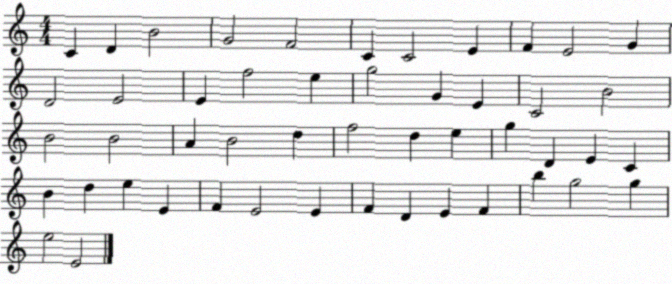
X:1
T:
M:4/4
L:1/8
K:C
C2 D2 B4 | G4 F4 | C2 C4 E2 | F2 E4 G2 |
D4 E4 | E2 f4 e2 | g4 G2 E2 | C4 B4 |
B4 B4 | A2 B4 d2 | f4 d2 e2 | g2 D2 E2 C2 |
B2 d2 e2 E2 | F2 E4 E2 | F2 D2 E2 F2 | b2 g4 g2 |
e4 E4 |]